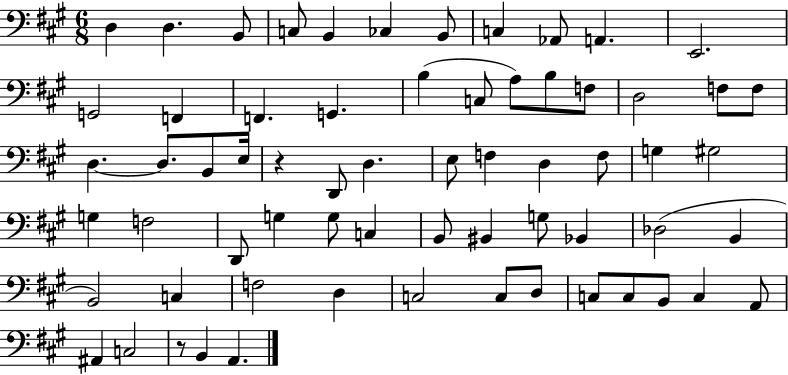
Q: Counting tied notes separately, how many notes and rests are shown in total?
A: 65